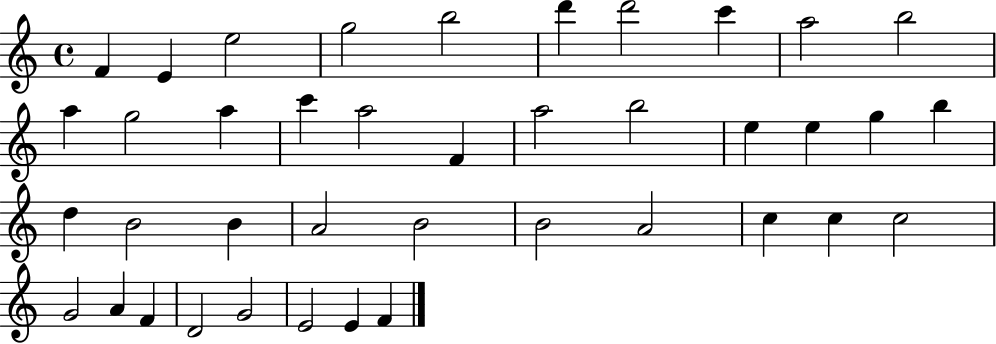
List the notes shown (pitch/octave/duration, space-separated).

F4/q E4/q E5/h G5/h B5/h D6/q D6/h C6/q A5/h B5/h A5/q G5/h A5/q C6/q A5/h F4/q A5/h B5/h E5/q E5/q G5/q B5/q D5/q B4/h B4/q A4/h B4/h B4/h A4/h C5/q C5/q C5/h G4/h A4/q F4/q D4/h G4/h E4/h E4/q F4/q